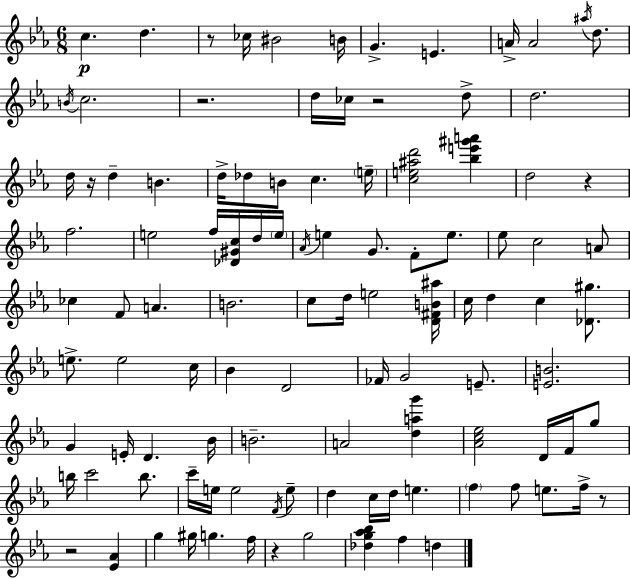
{
  \clef treble
  \numericTimeSignature
  \time 6/8
  \key c \minor
  c''4.\p d''4. | r8 ces''16 bis'2 b'16 | g'4.-> e'4. | a'16-> a'2 \acciaccatura { ais''16 } d''8. | \break \acciaccatura { b'16 } c''2. | r2. | d''16 ces''16 r2 d''8-> | d''2. | \break d''16 r16 d''4-- b'4. | d''16-> des''8 b'8 c''4. \parenthesize e''16-- | <c'' e'' ais'' d'''>2 <bes'' e''' gis''' a'''>4 | d''2 r4 | \break f''2. | e''2 f''16 <des' gis' c''>16 d''16 \parenthesize e''16 | \acciaccatura { aes'16 } e''4 g'8. f'8-. e''8. | ees''8 c''2 a'8 | \break ces''4 f'8 a'4. | b'2. | c''8 d''16 e''2 <d' fis' b' ais''>16 | c''16 d''4 c''4 <des' gis''>8. | \break e''8.-> e''2 c''16 | bes'4 d'2 | fes'16 g'2 e'8.-- | <e' b'>2. | \break g'4 e'16-. d'4. bes'16 | b'2.-- | a'2 <d'' a'' g'''>4 | <aes' c'' ees''>2 d'16 f'16 g''8 | \break b''16 c'''2 b''8. | c'''16-- e''16 e''2 \acciaccatura { f'16 } e''8-- | d''4 c''16 d''16 e''4. | \parenthesize f''4 f''8 e''8. f''16-> r8 | \break r2 <ees' aes'>4 | g''4 gis''16 g''4. f''16 | r4 g''2 | <des'' g'' aes'' bes''>4 f''4 d''4 | \break \bar "|."
}